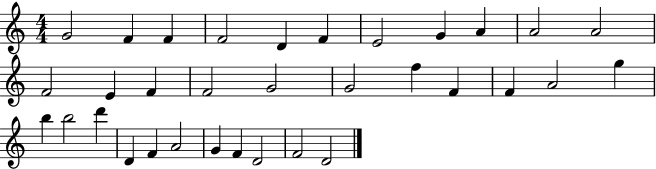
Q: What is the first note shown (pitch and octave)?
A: G4